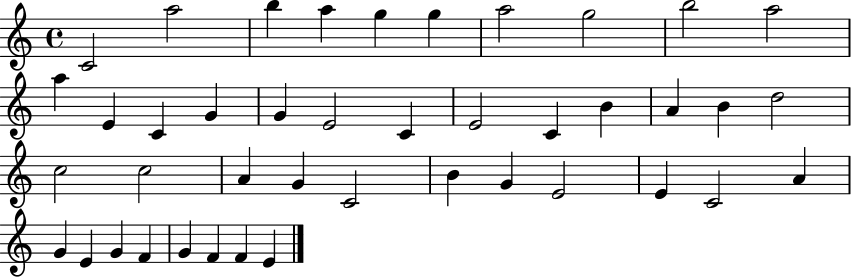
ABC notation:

X:1
T:
M:C
L:1/8
K:C
C4 a4 | b2 a2 g2 g2 | a4 g4 | b4 a4 |
a2 E2 C2 G2 | G2 E4 C2 | E4 C2 B2 | A2 B2 d4 |
c4 c4 | A2 G2 C4 | B2 G2 E4 | E2 C4 A2 |
G2 E2 G2 F2 | G2 F2 F2 E2 |]